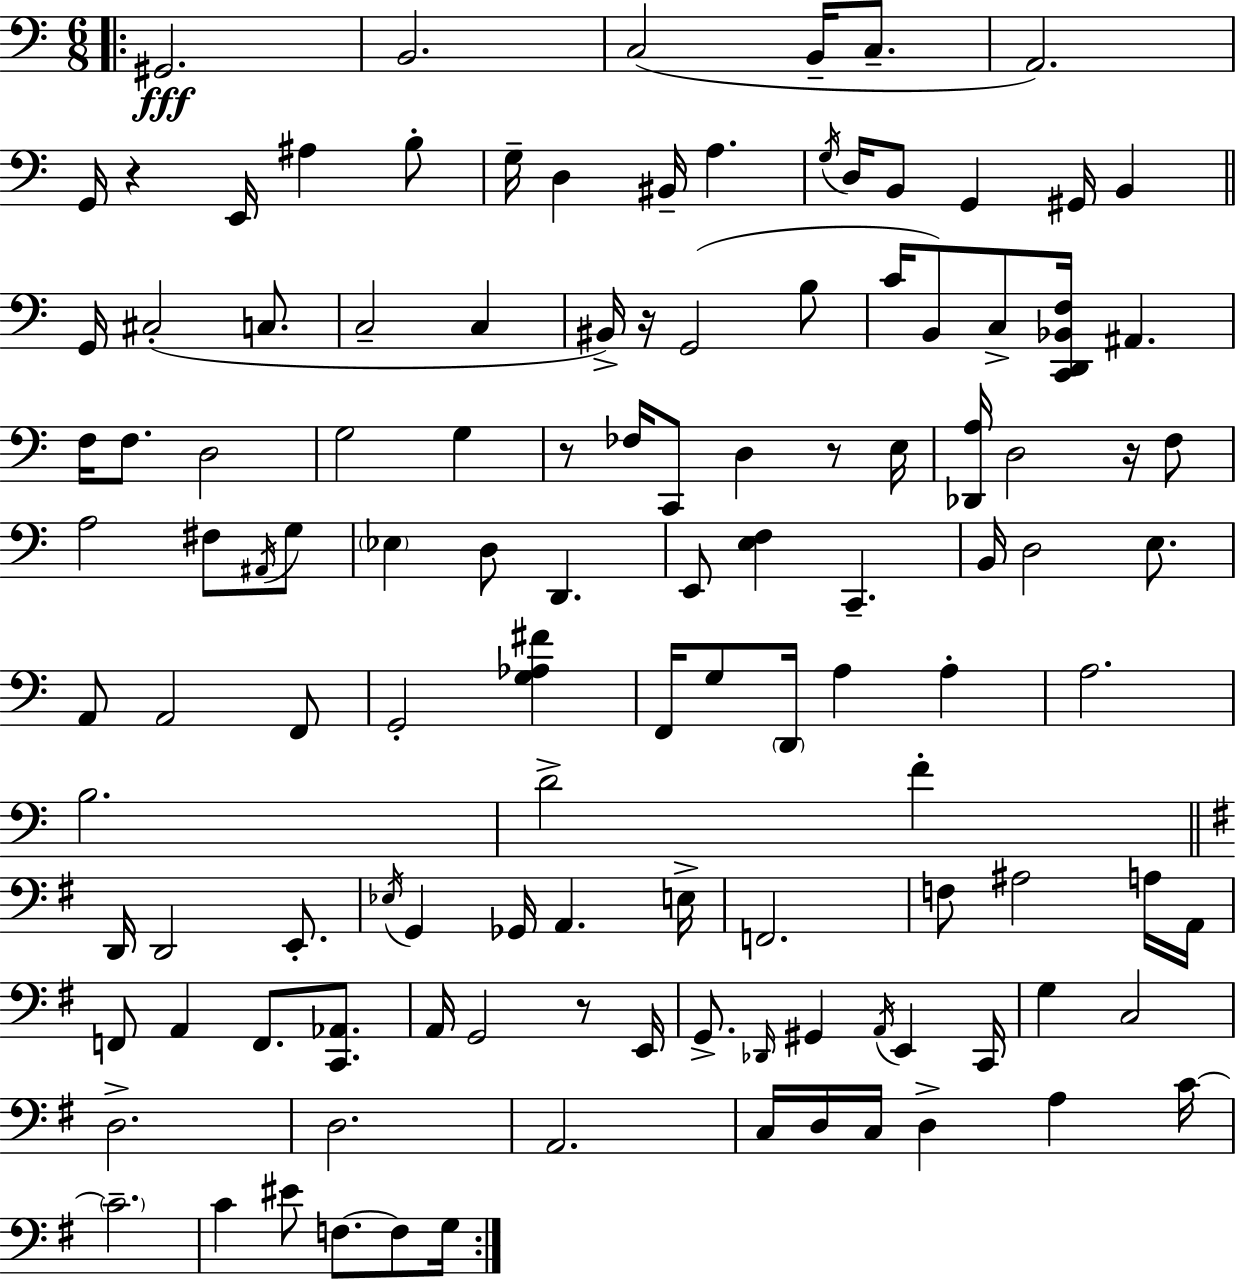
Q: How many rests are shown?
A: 6